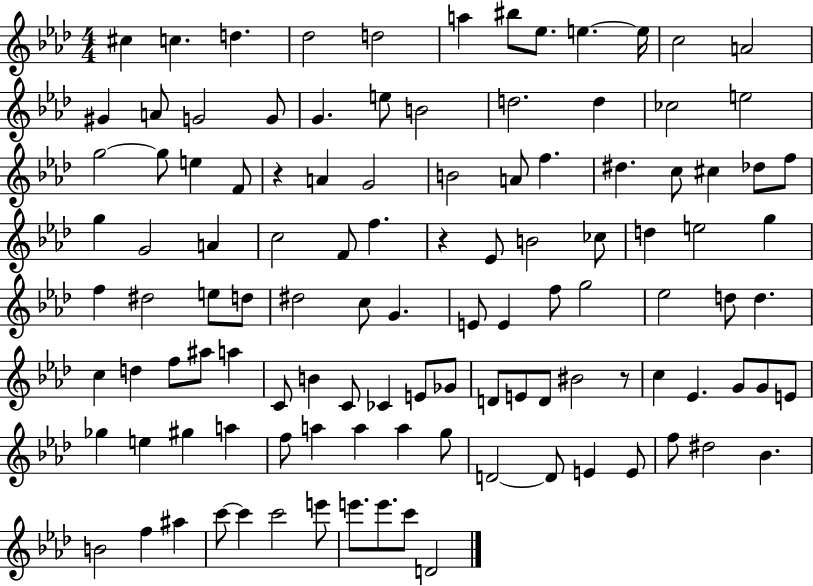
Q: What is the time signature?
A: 4/4